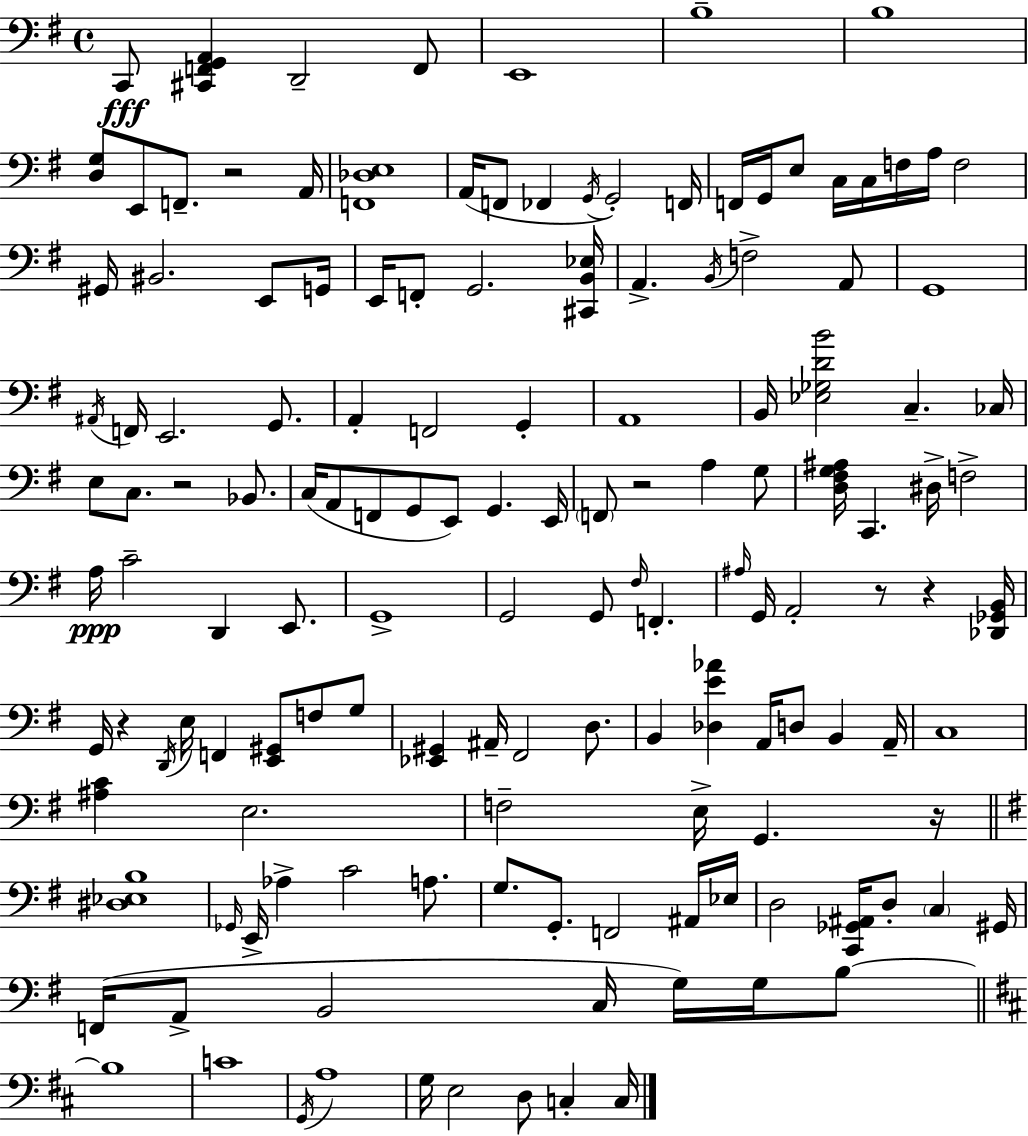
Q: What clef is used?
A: bass